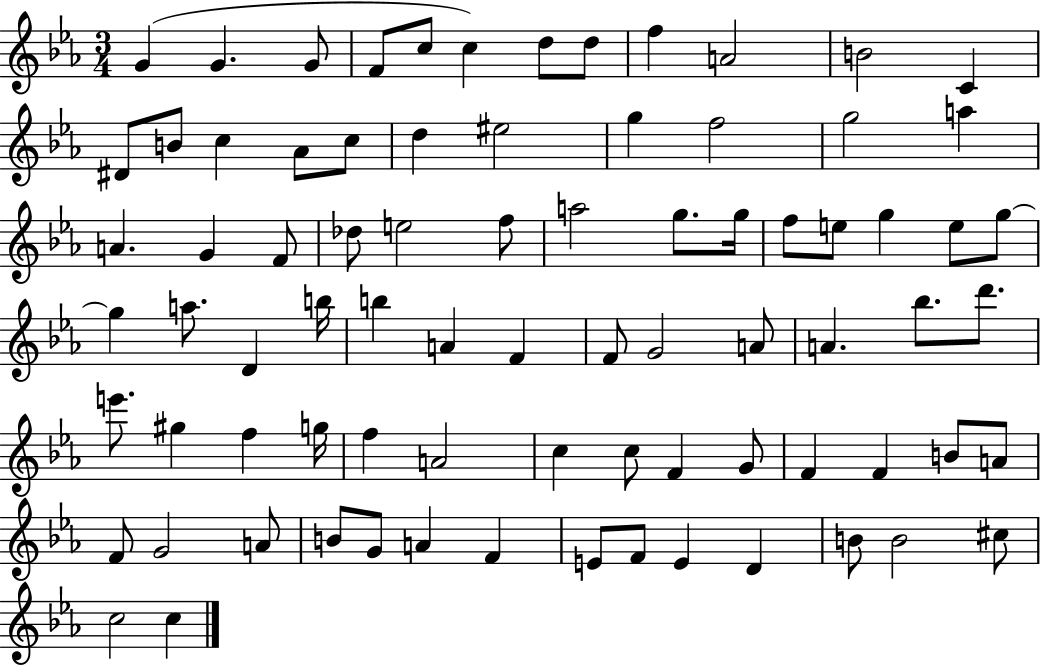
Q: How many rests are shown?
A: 0